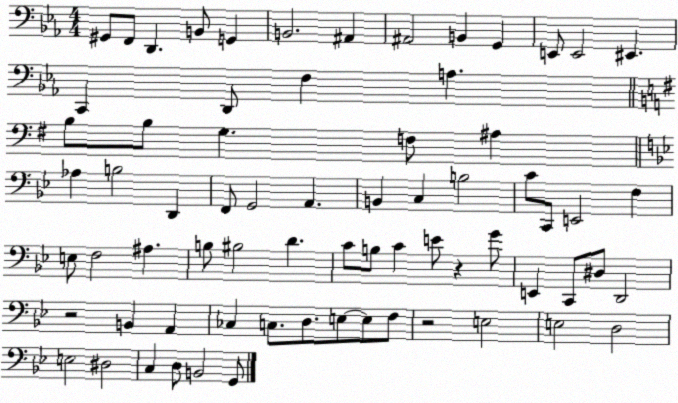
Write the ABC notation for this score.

X:1
T:
M:4/4
L:1/8
K:Eb clef=bass
^G,, F,, D,,3 =B,, =G,,2 | =B,,6 ^A,,2 | ^A,,4 =B,,2 G,,2 | =E,, =E,,4 ^E,,3 |
C,,2 D,, F,2 =A,3 ||
K:G clef=bass
B, B, G,3 =F, ^A,2 ||
K:Bb clef=bass
_A,2 =B,4 D,,2 | F,, G,,4 A,,3 | =B,,2 C,2 =B,4 | C C,, =E,,4 F,2 |
=E, F,4 ^A,3 | =B, ^B,4 D3 | C =B, C2 =E z2 G | =E,,2 C,, ^D, =D,,4 |
z4 =B,,2 A,,2 | _C,2 =C,3/2 D,3/2 =E,- =E, F, | z4 =E,4 | =E,4 D,4 |
=E,4 ^D,4 | C,2 D, =B,,4 G,, |]